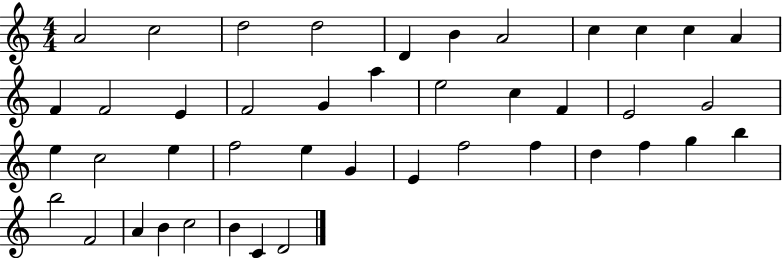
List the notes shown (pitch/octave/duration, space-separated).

A4/h C5/h D5/h D5/h D4/q B4/q A4/h C5/q C5/q C5/q A4/q F4/q F4/h E4/q F4/h G4/q A5/q E5/h C5/q F4/q E4/h G4/h E5/q C5/h E5/q F5/h E5/q G4/q E4/q F5/h F5/q D5/q F5/q G5/q B5/q B5/h F4/h A4/q B4/q C5/h B4/q C4/q D4/h